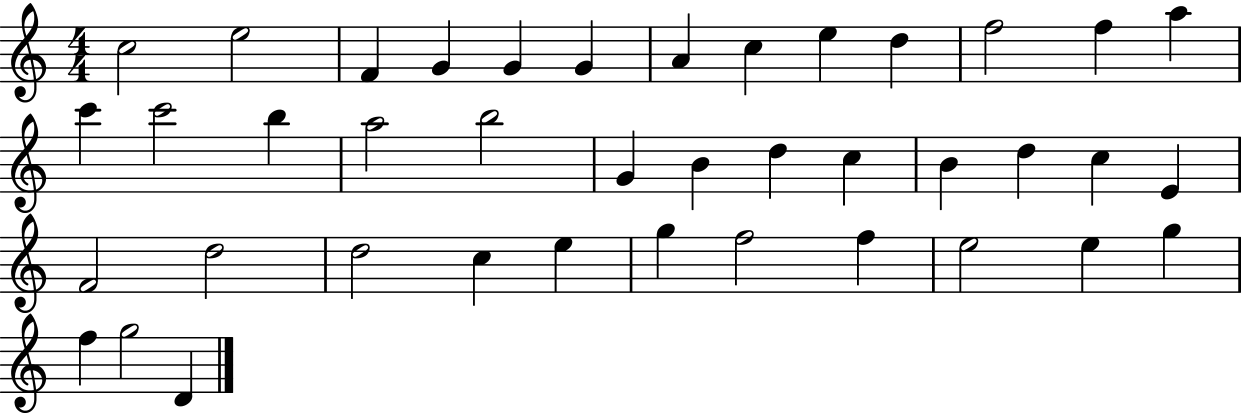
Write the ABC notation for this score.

X:1
T:
M:4/4
L:1/8
K:C
c4 e4 | F2 G2 G2 G2 | A2 c2 e2 d2 | f4 f2 a2 |
c'2 c'4 b2 | a4 b4 | G2 B2 d2 c2 | B2 d2 c2 E2 |
F4 d4 | d4 c2 e2 | g2 f4 f2 | e4 e2 g2 |
f2 g4 D2 |]